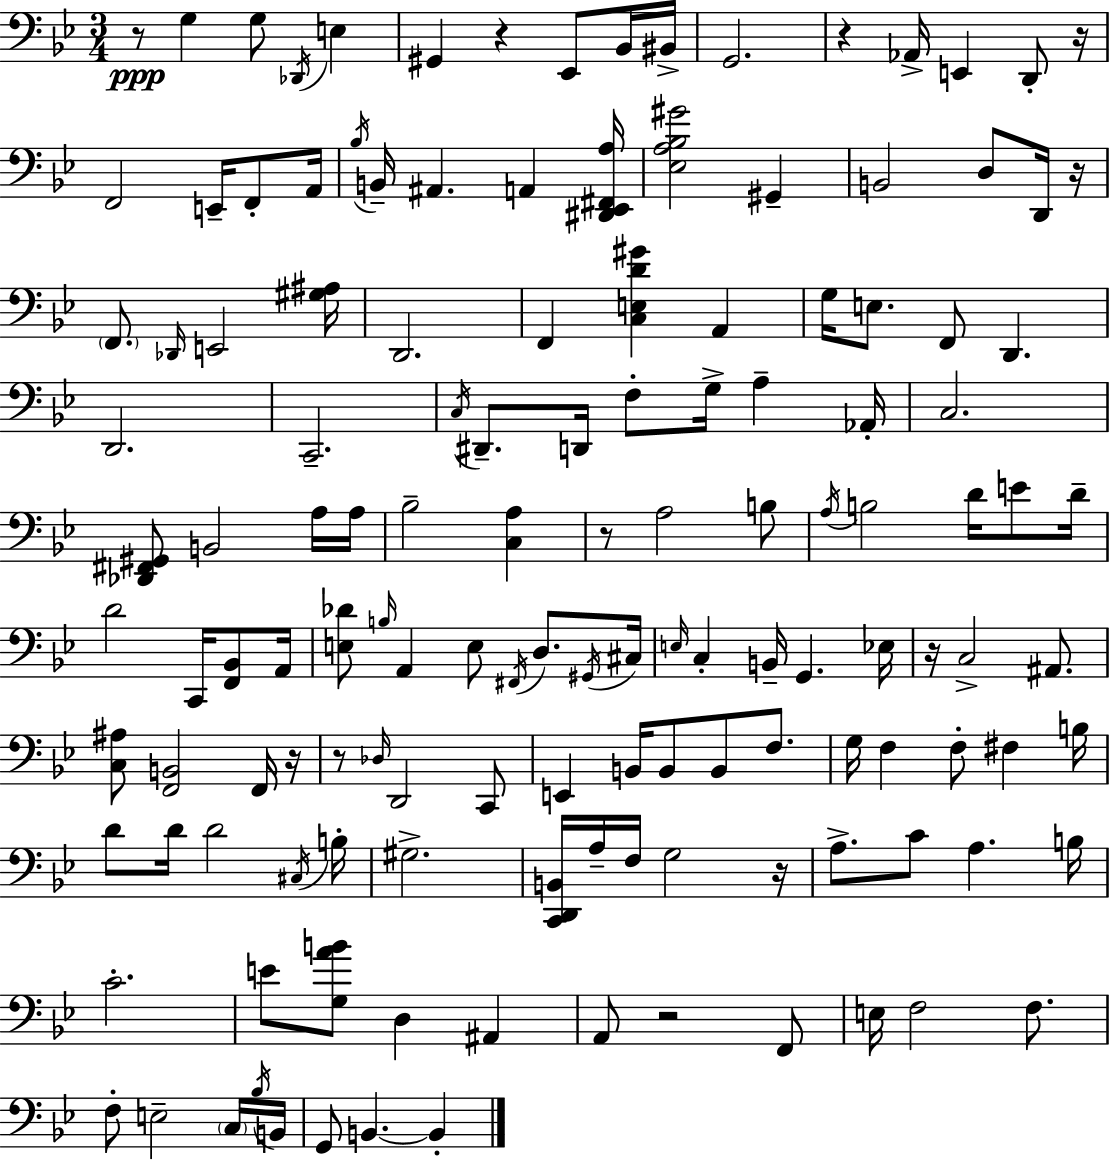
R/e G3/q G3/e {Db2/s} E3/q G#2/q R/q Eb2/e Bb2/s B#2/s G2/h. R/q Ab2/s E2/q D2/e R/s F2/h E2/s F2/e A2/s {Bb3/s} B2/s A#2/q. A2/q [D#2,Eb2,F#2,A3]/s [Eb3,A3,Bb3,G#4]/h G#2/q B2/h D3/e D2/s R/s F2/e. {Db2/s} E2/h [G#3,A#3]/s D2/h. F2/q [C3,E3,D4,G#4]/q A2/q G3/s E3/e. F2/e D2/q. D2/h. C2/h. {C3/s} D#2/e. D2/s F3/e G3/s A3/q Ab2/s C3/h. [Db2,F#2,G#2]/e B2/h A3/s A3/s Bb3/h [C3,A3]/q R/e A3/h B3/e {A3/s} B3/h D4/s E4/e D4/s D4/h C2/s [F2,Bb2]/e A2/s [E3,Db4]/e {B3/s} A2/q E3/e {F#2/s} D3/e. {G#2/s} C#3/s {E3/s} C3/q B2/s G2/q. Eb3/s R/s C3/h A#2/e. [C3,A#3]/e [F2,B2]/h F2/s R/s R/e {Db3/s} D2/h C2/e E2/q B2/s B2/e B2/e F3/e. G3/s F3/q F3/e F#3/q B3/s D4/e D4/s D4/h {C#3/s} B3/s G#3/h. [C2,D2,B2]/s A3/s F3/s G3/h R/s A3/e. C4/e A3/q. B3/s C4/h. E4/e [G3,A4,B4]/e D3/q A#2/q A2/e R/h F2/e E3/s F3/h F3/e. F3/e E3/h C3/s {Bb3/s} B2/s G2/e B2/q. B2/q